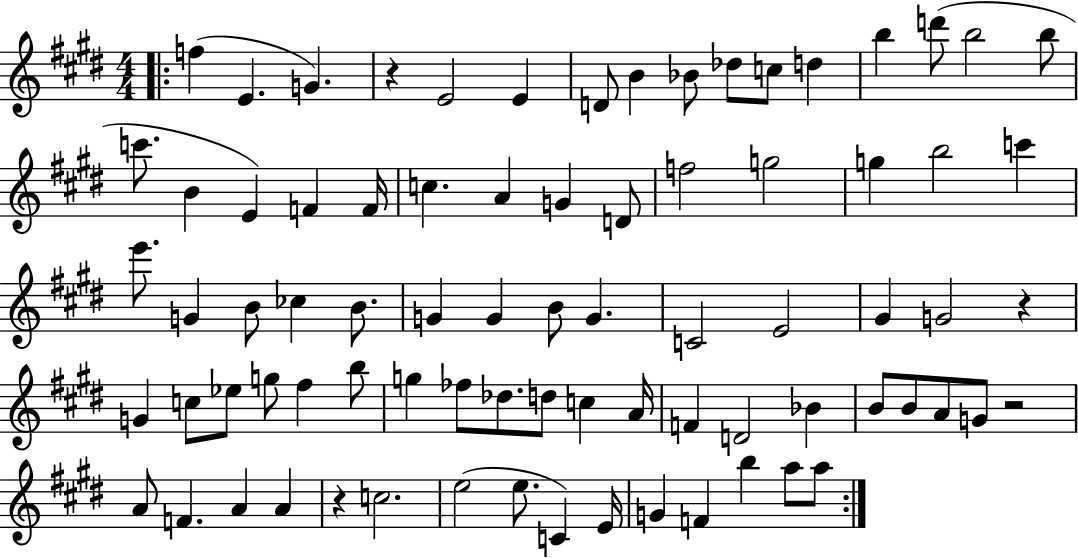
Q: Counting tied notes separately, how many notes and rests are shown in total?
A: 79